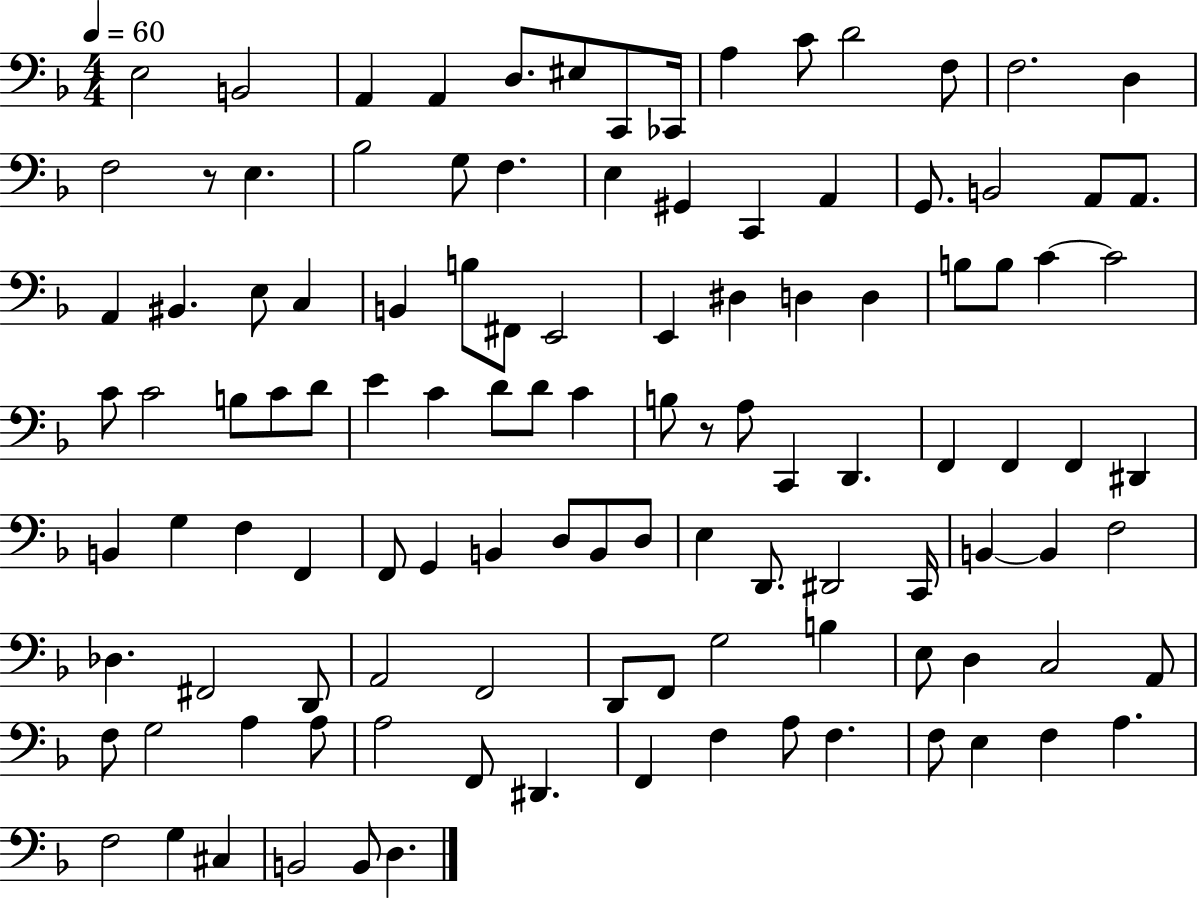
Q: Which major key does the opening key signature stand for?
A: F major